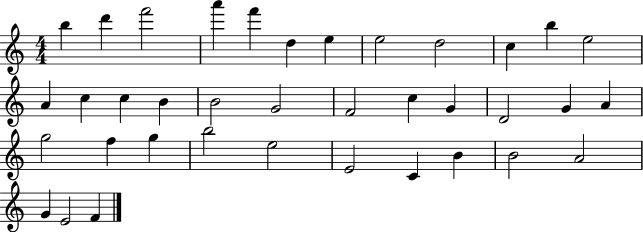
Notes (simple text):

B5/q D6/q F6/h A6/q F6/q D5/q E5/q E5/h D5/h C5/q B5/q E5/h A4/q C5/q C5/q B4/q B4/h G4/h F4/h C5/q G4/q D4/h G4/q A4/q G5/h F5/q G5/q B5/h E5/h E4/h C4/q B4/q B4/h A4/h G4/q E4/h F4/q